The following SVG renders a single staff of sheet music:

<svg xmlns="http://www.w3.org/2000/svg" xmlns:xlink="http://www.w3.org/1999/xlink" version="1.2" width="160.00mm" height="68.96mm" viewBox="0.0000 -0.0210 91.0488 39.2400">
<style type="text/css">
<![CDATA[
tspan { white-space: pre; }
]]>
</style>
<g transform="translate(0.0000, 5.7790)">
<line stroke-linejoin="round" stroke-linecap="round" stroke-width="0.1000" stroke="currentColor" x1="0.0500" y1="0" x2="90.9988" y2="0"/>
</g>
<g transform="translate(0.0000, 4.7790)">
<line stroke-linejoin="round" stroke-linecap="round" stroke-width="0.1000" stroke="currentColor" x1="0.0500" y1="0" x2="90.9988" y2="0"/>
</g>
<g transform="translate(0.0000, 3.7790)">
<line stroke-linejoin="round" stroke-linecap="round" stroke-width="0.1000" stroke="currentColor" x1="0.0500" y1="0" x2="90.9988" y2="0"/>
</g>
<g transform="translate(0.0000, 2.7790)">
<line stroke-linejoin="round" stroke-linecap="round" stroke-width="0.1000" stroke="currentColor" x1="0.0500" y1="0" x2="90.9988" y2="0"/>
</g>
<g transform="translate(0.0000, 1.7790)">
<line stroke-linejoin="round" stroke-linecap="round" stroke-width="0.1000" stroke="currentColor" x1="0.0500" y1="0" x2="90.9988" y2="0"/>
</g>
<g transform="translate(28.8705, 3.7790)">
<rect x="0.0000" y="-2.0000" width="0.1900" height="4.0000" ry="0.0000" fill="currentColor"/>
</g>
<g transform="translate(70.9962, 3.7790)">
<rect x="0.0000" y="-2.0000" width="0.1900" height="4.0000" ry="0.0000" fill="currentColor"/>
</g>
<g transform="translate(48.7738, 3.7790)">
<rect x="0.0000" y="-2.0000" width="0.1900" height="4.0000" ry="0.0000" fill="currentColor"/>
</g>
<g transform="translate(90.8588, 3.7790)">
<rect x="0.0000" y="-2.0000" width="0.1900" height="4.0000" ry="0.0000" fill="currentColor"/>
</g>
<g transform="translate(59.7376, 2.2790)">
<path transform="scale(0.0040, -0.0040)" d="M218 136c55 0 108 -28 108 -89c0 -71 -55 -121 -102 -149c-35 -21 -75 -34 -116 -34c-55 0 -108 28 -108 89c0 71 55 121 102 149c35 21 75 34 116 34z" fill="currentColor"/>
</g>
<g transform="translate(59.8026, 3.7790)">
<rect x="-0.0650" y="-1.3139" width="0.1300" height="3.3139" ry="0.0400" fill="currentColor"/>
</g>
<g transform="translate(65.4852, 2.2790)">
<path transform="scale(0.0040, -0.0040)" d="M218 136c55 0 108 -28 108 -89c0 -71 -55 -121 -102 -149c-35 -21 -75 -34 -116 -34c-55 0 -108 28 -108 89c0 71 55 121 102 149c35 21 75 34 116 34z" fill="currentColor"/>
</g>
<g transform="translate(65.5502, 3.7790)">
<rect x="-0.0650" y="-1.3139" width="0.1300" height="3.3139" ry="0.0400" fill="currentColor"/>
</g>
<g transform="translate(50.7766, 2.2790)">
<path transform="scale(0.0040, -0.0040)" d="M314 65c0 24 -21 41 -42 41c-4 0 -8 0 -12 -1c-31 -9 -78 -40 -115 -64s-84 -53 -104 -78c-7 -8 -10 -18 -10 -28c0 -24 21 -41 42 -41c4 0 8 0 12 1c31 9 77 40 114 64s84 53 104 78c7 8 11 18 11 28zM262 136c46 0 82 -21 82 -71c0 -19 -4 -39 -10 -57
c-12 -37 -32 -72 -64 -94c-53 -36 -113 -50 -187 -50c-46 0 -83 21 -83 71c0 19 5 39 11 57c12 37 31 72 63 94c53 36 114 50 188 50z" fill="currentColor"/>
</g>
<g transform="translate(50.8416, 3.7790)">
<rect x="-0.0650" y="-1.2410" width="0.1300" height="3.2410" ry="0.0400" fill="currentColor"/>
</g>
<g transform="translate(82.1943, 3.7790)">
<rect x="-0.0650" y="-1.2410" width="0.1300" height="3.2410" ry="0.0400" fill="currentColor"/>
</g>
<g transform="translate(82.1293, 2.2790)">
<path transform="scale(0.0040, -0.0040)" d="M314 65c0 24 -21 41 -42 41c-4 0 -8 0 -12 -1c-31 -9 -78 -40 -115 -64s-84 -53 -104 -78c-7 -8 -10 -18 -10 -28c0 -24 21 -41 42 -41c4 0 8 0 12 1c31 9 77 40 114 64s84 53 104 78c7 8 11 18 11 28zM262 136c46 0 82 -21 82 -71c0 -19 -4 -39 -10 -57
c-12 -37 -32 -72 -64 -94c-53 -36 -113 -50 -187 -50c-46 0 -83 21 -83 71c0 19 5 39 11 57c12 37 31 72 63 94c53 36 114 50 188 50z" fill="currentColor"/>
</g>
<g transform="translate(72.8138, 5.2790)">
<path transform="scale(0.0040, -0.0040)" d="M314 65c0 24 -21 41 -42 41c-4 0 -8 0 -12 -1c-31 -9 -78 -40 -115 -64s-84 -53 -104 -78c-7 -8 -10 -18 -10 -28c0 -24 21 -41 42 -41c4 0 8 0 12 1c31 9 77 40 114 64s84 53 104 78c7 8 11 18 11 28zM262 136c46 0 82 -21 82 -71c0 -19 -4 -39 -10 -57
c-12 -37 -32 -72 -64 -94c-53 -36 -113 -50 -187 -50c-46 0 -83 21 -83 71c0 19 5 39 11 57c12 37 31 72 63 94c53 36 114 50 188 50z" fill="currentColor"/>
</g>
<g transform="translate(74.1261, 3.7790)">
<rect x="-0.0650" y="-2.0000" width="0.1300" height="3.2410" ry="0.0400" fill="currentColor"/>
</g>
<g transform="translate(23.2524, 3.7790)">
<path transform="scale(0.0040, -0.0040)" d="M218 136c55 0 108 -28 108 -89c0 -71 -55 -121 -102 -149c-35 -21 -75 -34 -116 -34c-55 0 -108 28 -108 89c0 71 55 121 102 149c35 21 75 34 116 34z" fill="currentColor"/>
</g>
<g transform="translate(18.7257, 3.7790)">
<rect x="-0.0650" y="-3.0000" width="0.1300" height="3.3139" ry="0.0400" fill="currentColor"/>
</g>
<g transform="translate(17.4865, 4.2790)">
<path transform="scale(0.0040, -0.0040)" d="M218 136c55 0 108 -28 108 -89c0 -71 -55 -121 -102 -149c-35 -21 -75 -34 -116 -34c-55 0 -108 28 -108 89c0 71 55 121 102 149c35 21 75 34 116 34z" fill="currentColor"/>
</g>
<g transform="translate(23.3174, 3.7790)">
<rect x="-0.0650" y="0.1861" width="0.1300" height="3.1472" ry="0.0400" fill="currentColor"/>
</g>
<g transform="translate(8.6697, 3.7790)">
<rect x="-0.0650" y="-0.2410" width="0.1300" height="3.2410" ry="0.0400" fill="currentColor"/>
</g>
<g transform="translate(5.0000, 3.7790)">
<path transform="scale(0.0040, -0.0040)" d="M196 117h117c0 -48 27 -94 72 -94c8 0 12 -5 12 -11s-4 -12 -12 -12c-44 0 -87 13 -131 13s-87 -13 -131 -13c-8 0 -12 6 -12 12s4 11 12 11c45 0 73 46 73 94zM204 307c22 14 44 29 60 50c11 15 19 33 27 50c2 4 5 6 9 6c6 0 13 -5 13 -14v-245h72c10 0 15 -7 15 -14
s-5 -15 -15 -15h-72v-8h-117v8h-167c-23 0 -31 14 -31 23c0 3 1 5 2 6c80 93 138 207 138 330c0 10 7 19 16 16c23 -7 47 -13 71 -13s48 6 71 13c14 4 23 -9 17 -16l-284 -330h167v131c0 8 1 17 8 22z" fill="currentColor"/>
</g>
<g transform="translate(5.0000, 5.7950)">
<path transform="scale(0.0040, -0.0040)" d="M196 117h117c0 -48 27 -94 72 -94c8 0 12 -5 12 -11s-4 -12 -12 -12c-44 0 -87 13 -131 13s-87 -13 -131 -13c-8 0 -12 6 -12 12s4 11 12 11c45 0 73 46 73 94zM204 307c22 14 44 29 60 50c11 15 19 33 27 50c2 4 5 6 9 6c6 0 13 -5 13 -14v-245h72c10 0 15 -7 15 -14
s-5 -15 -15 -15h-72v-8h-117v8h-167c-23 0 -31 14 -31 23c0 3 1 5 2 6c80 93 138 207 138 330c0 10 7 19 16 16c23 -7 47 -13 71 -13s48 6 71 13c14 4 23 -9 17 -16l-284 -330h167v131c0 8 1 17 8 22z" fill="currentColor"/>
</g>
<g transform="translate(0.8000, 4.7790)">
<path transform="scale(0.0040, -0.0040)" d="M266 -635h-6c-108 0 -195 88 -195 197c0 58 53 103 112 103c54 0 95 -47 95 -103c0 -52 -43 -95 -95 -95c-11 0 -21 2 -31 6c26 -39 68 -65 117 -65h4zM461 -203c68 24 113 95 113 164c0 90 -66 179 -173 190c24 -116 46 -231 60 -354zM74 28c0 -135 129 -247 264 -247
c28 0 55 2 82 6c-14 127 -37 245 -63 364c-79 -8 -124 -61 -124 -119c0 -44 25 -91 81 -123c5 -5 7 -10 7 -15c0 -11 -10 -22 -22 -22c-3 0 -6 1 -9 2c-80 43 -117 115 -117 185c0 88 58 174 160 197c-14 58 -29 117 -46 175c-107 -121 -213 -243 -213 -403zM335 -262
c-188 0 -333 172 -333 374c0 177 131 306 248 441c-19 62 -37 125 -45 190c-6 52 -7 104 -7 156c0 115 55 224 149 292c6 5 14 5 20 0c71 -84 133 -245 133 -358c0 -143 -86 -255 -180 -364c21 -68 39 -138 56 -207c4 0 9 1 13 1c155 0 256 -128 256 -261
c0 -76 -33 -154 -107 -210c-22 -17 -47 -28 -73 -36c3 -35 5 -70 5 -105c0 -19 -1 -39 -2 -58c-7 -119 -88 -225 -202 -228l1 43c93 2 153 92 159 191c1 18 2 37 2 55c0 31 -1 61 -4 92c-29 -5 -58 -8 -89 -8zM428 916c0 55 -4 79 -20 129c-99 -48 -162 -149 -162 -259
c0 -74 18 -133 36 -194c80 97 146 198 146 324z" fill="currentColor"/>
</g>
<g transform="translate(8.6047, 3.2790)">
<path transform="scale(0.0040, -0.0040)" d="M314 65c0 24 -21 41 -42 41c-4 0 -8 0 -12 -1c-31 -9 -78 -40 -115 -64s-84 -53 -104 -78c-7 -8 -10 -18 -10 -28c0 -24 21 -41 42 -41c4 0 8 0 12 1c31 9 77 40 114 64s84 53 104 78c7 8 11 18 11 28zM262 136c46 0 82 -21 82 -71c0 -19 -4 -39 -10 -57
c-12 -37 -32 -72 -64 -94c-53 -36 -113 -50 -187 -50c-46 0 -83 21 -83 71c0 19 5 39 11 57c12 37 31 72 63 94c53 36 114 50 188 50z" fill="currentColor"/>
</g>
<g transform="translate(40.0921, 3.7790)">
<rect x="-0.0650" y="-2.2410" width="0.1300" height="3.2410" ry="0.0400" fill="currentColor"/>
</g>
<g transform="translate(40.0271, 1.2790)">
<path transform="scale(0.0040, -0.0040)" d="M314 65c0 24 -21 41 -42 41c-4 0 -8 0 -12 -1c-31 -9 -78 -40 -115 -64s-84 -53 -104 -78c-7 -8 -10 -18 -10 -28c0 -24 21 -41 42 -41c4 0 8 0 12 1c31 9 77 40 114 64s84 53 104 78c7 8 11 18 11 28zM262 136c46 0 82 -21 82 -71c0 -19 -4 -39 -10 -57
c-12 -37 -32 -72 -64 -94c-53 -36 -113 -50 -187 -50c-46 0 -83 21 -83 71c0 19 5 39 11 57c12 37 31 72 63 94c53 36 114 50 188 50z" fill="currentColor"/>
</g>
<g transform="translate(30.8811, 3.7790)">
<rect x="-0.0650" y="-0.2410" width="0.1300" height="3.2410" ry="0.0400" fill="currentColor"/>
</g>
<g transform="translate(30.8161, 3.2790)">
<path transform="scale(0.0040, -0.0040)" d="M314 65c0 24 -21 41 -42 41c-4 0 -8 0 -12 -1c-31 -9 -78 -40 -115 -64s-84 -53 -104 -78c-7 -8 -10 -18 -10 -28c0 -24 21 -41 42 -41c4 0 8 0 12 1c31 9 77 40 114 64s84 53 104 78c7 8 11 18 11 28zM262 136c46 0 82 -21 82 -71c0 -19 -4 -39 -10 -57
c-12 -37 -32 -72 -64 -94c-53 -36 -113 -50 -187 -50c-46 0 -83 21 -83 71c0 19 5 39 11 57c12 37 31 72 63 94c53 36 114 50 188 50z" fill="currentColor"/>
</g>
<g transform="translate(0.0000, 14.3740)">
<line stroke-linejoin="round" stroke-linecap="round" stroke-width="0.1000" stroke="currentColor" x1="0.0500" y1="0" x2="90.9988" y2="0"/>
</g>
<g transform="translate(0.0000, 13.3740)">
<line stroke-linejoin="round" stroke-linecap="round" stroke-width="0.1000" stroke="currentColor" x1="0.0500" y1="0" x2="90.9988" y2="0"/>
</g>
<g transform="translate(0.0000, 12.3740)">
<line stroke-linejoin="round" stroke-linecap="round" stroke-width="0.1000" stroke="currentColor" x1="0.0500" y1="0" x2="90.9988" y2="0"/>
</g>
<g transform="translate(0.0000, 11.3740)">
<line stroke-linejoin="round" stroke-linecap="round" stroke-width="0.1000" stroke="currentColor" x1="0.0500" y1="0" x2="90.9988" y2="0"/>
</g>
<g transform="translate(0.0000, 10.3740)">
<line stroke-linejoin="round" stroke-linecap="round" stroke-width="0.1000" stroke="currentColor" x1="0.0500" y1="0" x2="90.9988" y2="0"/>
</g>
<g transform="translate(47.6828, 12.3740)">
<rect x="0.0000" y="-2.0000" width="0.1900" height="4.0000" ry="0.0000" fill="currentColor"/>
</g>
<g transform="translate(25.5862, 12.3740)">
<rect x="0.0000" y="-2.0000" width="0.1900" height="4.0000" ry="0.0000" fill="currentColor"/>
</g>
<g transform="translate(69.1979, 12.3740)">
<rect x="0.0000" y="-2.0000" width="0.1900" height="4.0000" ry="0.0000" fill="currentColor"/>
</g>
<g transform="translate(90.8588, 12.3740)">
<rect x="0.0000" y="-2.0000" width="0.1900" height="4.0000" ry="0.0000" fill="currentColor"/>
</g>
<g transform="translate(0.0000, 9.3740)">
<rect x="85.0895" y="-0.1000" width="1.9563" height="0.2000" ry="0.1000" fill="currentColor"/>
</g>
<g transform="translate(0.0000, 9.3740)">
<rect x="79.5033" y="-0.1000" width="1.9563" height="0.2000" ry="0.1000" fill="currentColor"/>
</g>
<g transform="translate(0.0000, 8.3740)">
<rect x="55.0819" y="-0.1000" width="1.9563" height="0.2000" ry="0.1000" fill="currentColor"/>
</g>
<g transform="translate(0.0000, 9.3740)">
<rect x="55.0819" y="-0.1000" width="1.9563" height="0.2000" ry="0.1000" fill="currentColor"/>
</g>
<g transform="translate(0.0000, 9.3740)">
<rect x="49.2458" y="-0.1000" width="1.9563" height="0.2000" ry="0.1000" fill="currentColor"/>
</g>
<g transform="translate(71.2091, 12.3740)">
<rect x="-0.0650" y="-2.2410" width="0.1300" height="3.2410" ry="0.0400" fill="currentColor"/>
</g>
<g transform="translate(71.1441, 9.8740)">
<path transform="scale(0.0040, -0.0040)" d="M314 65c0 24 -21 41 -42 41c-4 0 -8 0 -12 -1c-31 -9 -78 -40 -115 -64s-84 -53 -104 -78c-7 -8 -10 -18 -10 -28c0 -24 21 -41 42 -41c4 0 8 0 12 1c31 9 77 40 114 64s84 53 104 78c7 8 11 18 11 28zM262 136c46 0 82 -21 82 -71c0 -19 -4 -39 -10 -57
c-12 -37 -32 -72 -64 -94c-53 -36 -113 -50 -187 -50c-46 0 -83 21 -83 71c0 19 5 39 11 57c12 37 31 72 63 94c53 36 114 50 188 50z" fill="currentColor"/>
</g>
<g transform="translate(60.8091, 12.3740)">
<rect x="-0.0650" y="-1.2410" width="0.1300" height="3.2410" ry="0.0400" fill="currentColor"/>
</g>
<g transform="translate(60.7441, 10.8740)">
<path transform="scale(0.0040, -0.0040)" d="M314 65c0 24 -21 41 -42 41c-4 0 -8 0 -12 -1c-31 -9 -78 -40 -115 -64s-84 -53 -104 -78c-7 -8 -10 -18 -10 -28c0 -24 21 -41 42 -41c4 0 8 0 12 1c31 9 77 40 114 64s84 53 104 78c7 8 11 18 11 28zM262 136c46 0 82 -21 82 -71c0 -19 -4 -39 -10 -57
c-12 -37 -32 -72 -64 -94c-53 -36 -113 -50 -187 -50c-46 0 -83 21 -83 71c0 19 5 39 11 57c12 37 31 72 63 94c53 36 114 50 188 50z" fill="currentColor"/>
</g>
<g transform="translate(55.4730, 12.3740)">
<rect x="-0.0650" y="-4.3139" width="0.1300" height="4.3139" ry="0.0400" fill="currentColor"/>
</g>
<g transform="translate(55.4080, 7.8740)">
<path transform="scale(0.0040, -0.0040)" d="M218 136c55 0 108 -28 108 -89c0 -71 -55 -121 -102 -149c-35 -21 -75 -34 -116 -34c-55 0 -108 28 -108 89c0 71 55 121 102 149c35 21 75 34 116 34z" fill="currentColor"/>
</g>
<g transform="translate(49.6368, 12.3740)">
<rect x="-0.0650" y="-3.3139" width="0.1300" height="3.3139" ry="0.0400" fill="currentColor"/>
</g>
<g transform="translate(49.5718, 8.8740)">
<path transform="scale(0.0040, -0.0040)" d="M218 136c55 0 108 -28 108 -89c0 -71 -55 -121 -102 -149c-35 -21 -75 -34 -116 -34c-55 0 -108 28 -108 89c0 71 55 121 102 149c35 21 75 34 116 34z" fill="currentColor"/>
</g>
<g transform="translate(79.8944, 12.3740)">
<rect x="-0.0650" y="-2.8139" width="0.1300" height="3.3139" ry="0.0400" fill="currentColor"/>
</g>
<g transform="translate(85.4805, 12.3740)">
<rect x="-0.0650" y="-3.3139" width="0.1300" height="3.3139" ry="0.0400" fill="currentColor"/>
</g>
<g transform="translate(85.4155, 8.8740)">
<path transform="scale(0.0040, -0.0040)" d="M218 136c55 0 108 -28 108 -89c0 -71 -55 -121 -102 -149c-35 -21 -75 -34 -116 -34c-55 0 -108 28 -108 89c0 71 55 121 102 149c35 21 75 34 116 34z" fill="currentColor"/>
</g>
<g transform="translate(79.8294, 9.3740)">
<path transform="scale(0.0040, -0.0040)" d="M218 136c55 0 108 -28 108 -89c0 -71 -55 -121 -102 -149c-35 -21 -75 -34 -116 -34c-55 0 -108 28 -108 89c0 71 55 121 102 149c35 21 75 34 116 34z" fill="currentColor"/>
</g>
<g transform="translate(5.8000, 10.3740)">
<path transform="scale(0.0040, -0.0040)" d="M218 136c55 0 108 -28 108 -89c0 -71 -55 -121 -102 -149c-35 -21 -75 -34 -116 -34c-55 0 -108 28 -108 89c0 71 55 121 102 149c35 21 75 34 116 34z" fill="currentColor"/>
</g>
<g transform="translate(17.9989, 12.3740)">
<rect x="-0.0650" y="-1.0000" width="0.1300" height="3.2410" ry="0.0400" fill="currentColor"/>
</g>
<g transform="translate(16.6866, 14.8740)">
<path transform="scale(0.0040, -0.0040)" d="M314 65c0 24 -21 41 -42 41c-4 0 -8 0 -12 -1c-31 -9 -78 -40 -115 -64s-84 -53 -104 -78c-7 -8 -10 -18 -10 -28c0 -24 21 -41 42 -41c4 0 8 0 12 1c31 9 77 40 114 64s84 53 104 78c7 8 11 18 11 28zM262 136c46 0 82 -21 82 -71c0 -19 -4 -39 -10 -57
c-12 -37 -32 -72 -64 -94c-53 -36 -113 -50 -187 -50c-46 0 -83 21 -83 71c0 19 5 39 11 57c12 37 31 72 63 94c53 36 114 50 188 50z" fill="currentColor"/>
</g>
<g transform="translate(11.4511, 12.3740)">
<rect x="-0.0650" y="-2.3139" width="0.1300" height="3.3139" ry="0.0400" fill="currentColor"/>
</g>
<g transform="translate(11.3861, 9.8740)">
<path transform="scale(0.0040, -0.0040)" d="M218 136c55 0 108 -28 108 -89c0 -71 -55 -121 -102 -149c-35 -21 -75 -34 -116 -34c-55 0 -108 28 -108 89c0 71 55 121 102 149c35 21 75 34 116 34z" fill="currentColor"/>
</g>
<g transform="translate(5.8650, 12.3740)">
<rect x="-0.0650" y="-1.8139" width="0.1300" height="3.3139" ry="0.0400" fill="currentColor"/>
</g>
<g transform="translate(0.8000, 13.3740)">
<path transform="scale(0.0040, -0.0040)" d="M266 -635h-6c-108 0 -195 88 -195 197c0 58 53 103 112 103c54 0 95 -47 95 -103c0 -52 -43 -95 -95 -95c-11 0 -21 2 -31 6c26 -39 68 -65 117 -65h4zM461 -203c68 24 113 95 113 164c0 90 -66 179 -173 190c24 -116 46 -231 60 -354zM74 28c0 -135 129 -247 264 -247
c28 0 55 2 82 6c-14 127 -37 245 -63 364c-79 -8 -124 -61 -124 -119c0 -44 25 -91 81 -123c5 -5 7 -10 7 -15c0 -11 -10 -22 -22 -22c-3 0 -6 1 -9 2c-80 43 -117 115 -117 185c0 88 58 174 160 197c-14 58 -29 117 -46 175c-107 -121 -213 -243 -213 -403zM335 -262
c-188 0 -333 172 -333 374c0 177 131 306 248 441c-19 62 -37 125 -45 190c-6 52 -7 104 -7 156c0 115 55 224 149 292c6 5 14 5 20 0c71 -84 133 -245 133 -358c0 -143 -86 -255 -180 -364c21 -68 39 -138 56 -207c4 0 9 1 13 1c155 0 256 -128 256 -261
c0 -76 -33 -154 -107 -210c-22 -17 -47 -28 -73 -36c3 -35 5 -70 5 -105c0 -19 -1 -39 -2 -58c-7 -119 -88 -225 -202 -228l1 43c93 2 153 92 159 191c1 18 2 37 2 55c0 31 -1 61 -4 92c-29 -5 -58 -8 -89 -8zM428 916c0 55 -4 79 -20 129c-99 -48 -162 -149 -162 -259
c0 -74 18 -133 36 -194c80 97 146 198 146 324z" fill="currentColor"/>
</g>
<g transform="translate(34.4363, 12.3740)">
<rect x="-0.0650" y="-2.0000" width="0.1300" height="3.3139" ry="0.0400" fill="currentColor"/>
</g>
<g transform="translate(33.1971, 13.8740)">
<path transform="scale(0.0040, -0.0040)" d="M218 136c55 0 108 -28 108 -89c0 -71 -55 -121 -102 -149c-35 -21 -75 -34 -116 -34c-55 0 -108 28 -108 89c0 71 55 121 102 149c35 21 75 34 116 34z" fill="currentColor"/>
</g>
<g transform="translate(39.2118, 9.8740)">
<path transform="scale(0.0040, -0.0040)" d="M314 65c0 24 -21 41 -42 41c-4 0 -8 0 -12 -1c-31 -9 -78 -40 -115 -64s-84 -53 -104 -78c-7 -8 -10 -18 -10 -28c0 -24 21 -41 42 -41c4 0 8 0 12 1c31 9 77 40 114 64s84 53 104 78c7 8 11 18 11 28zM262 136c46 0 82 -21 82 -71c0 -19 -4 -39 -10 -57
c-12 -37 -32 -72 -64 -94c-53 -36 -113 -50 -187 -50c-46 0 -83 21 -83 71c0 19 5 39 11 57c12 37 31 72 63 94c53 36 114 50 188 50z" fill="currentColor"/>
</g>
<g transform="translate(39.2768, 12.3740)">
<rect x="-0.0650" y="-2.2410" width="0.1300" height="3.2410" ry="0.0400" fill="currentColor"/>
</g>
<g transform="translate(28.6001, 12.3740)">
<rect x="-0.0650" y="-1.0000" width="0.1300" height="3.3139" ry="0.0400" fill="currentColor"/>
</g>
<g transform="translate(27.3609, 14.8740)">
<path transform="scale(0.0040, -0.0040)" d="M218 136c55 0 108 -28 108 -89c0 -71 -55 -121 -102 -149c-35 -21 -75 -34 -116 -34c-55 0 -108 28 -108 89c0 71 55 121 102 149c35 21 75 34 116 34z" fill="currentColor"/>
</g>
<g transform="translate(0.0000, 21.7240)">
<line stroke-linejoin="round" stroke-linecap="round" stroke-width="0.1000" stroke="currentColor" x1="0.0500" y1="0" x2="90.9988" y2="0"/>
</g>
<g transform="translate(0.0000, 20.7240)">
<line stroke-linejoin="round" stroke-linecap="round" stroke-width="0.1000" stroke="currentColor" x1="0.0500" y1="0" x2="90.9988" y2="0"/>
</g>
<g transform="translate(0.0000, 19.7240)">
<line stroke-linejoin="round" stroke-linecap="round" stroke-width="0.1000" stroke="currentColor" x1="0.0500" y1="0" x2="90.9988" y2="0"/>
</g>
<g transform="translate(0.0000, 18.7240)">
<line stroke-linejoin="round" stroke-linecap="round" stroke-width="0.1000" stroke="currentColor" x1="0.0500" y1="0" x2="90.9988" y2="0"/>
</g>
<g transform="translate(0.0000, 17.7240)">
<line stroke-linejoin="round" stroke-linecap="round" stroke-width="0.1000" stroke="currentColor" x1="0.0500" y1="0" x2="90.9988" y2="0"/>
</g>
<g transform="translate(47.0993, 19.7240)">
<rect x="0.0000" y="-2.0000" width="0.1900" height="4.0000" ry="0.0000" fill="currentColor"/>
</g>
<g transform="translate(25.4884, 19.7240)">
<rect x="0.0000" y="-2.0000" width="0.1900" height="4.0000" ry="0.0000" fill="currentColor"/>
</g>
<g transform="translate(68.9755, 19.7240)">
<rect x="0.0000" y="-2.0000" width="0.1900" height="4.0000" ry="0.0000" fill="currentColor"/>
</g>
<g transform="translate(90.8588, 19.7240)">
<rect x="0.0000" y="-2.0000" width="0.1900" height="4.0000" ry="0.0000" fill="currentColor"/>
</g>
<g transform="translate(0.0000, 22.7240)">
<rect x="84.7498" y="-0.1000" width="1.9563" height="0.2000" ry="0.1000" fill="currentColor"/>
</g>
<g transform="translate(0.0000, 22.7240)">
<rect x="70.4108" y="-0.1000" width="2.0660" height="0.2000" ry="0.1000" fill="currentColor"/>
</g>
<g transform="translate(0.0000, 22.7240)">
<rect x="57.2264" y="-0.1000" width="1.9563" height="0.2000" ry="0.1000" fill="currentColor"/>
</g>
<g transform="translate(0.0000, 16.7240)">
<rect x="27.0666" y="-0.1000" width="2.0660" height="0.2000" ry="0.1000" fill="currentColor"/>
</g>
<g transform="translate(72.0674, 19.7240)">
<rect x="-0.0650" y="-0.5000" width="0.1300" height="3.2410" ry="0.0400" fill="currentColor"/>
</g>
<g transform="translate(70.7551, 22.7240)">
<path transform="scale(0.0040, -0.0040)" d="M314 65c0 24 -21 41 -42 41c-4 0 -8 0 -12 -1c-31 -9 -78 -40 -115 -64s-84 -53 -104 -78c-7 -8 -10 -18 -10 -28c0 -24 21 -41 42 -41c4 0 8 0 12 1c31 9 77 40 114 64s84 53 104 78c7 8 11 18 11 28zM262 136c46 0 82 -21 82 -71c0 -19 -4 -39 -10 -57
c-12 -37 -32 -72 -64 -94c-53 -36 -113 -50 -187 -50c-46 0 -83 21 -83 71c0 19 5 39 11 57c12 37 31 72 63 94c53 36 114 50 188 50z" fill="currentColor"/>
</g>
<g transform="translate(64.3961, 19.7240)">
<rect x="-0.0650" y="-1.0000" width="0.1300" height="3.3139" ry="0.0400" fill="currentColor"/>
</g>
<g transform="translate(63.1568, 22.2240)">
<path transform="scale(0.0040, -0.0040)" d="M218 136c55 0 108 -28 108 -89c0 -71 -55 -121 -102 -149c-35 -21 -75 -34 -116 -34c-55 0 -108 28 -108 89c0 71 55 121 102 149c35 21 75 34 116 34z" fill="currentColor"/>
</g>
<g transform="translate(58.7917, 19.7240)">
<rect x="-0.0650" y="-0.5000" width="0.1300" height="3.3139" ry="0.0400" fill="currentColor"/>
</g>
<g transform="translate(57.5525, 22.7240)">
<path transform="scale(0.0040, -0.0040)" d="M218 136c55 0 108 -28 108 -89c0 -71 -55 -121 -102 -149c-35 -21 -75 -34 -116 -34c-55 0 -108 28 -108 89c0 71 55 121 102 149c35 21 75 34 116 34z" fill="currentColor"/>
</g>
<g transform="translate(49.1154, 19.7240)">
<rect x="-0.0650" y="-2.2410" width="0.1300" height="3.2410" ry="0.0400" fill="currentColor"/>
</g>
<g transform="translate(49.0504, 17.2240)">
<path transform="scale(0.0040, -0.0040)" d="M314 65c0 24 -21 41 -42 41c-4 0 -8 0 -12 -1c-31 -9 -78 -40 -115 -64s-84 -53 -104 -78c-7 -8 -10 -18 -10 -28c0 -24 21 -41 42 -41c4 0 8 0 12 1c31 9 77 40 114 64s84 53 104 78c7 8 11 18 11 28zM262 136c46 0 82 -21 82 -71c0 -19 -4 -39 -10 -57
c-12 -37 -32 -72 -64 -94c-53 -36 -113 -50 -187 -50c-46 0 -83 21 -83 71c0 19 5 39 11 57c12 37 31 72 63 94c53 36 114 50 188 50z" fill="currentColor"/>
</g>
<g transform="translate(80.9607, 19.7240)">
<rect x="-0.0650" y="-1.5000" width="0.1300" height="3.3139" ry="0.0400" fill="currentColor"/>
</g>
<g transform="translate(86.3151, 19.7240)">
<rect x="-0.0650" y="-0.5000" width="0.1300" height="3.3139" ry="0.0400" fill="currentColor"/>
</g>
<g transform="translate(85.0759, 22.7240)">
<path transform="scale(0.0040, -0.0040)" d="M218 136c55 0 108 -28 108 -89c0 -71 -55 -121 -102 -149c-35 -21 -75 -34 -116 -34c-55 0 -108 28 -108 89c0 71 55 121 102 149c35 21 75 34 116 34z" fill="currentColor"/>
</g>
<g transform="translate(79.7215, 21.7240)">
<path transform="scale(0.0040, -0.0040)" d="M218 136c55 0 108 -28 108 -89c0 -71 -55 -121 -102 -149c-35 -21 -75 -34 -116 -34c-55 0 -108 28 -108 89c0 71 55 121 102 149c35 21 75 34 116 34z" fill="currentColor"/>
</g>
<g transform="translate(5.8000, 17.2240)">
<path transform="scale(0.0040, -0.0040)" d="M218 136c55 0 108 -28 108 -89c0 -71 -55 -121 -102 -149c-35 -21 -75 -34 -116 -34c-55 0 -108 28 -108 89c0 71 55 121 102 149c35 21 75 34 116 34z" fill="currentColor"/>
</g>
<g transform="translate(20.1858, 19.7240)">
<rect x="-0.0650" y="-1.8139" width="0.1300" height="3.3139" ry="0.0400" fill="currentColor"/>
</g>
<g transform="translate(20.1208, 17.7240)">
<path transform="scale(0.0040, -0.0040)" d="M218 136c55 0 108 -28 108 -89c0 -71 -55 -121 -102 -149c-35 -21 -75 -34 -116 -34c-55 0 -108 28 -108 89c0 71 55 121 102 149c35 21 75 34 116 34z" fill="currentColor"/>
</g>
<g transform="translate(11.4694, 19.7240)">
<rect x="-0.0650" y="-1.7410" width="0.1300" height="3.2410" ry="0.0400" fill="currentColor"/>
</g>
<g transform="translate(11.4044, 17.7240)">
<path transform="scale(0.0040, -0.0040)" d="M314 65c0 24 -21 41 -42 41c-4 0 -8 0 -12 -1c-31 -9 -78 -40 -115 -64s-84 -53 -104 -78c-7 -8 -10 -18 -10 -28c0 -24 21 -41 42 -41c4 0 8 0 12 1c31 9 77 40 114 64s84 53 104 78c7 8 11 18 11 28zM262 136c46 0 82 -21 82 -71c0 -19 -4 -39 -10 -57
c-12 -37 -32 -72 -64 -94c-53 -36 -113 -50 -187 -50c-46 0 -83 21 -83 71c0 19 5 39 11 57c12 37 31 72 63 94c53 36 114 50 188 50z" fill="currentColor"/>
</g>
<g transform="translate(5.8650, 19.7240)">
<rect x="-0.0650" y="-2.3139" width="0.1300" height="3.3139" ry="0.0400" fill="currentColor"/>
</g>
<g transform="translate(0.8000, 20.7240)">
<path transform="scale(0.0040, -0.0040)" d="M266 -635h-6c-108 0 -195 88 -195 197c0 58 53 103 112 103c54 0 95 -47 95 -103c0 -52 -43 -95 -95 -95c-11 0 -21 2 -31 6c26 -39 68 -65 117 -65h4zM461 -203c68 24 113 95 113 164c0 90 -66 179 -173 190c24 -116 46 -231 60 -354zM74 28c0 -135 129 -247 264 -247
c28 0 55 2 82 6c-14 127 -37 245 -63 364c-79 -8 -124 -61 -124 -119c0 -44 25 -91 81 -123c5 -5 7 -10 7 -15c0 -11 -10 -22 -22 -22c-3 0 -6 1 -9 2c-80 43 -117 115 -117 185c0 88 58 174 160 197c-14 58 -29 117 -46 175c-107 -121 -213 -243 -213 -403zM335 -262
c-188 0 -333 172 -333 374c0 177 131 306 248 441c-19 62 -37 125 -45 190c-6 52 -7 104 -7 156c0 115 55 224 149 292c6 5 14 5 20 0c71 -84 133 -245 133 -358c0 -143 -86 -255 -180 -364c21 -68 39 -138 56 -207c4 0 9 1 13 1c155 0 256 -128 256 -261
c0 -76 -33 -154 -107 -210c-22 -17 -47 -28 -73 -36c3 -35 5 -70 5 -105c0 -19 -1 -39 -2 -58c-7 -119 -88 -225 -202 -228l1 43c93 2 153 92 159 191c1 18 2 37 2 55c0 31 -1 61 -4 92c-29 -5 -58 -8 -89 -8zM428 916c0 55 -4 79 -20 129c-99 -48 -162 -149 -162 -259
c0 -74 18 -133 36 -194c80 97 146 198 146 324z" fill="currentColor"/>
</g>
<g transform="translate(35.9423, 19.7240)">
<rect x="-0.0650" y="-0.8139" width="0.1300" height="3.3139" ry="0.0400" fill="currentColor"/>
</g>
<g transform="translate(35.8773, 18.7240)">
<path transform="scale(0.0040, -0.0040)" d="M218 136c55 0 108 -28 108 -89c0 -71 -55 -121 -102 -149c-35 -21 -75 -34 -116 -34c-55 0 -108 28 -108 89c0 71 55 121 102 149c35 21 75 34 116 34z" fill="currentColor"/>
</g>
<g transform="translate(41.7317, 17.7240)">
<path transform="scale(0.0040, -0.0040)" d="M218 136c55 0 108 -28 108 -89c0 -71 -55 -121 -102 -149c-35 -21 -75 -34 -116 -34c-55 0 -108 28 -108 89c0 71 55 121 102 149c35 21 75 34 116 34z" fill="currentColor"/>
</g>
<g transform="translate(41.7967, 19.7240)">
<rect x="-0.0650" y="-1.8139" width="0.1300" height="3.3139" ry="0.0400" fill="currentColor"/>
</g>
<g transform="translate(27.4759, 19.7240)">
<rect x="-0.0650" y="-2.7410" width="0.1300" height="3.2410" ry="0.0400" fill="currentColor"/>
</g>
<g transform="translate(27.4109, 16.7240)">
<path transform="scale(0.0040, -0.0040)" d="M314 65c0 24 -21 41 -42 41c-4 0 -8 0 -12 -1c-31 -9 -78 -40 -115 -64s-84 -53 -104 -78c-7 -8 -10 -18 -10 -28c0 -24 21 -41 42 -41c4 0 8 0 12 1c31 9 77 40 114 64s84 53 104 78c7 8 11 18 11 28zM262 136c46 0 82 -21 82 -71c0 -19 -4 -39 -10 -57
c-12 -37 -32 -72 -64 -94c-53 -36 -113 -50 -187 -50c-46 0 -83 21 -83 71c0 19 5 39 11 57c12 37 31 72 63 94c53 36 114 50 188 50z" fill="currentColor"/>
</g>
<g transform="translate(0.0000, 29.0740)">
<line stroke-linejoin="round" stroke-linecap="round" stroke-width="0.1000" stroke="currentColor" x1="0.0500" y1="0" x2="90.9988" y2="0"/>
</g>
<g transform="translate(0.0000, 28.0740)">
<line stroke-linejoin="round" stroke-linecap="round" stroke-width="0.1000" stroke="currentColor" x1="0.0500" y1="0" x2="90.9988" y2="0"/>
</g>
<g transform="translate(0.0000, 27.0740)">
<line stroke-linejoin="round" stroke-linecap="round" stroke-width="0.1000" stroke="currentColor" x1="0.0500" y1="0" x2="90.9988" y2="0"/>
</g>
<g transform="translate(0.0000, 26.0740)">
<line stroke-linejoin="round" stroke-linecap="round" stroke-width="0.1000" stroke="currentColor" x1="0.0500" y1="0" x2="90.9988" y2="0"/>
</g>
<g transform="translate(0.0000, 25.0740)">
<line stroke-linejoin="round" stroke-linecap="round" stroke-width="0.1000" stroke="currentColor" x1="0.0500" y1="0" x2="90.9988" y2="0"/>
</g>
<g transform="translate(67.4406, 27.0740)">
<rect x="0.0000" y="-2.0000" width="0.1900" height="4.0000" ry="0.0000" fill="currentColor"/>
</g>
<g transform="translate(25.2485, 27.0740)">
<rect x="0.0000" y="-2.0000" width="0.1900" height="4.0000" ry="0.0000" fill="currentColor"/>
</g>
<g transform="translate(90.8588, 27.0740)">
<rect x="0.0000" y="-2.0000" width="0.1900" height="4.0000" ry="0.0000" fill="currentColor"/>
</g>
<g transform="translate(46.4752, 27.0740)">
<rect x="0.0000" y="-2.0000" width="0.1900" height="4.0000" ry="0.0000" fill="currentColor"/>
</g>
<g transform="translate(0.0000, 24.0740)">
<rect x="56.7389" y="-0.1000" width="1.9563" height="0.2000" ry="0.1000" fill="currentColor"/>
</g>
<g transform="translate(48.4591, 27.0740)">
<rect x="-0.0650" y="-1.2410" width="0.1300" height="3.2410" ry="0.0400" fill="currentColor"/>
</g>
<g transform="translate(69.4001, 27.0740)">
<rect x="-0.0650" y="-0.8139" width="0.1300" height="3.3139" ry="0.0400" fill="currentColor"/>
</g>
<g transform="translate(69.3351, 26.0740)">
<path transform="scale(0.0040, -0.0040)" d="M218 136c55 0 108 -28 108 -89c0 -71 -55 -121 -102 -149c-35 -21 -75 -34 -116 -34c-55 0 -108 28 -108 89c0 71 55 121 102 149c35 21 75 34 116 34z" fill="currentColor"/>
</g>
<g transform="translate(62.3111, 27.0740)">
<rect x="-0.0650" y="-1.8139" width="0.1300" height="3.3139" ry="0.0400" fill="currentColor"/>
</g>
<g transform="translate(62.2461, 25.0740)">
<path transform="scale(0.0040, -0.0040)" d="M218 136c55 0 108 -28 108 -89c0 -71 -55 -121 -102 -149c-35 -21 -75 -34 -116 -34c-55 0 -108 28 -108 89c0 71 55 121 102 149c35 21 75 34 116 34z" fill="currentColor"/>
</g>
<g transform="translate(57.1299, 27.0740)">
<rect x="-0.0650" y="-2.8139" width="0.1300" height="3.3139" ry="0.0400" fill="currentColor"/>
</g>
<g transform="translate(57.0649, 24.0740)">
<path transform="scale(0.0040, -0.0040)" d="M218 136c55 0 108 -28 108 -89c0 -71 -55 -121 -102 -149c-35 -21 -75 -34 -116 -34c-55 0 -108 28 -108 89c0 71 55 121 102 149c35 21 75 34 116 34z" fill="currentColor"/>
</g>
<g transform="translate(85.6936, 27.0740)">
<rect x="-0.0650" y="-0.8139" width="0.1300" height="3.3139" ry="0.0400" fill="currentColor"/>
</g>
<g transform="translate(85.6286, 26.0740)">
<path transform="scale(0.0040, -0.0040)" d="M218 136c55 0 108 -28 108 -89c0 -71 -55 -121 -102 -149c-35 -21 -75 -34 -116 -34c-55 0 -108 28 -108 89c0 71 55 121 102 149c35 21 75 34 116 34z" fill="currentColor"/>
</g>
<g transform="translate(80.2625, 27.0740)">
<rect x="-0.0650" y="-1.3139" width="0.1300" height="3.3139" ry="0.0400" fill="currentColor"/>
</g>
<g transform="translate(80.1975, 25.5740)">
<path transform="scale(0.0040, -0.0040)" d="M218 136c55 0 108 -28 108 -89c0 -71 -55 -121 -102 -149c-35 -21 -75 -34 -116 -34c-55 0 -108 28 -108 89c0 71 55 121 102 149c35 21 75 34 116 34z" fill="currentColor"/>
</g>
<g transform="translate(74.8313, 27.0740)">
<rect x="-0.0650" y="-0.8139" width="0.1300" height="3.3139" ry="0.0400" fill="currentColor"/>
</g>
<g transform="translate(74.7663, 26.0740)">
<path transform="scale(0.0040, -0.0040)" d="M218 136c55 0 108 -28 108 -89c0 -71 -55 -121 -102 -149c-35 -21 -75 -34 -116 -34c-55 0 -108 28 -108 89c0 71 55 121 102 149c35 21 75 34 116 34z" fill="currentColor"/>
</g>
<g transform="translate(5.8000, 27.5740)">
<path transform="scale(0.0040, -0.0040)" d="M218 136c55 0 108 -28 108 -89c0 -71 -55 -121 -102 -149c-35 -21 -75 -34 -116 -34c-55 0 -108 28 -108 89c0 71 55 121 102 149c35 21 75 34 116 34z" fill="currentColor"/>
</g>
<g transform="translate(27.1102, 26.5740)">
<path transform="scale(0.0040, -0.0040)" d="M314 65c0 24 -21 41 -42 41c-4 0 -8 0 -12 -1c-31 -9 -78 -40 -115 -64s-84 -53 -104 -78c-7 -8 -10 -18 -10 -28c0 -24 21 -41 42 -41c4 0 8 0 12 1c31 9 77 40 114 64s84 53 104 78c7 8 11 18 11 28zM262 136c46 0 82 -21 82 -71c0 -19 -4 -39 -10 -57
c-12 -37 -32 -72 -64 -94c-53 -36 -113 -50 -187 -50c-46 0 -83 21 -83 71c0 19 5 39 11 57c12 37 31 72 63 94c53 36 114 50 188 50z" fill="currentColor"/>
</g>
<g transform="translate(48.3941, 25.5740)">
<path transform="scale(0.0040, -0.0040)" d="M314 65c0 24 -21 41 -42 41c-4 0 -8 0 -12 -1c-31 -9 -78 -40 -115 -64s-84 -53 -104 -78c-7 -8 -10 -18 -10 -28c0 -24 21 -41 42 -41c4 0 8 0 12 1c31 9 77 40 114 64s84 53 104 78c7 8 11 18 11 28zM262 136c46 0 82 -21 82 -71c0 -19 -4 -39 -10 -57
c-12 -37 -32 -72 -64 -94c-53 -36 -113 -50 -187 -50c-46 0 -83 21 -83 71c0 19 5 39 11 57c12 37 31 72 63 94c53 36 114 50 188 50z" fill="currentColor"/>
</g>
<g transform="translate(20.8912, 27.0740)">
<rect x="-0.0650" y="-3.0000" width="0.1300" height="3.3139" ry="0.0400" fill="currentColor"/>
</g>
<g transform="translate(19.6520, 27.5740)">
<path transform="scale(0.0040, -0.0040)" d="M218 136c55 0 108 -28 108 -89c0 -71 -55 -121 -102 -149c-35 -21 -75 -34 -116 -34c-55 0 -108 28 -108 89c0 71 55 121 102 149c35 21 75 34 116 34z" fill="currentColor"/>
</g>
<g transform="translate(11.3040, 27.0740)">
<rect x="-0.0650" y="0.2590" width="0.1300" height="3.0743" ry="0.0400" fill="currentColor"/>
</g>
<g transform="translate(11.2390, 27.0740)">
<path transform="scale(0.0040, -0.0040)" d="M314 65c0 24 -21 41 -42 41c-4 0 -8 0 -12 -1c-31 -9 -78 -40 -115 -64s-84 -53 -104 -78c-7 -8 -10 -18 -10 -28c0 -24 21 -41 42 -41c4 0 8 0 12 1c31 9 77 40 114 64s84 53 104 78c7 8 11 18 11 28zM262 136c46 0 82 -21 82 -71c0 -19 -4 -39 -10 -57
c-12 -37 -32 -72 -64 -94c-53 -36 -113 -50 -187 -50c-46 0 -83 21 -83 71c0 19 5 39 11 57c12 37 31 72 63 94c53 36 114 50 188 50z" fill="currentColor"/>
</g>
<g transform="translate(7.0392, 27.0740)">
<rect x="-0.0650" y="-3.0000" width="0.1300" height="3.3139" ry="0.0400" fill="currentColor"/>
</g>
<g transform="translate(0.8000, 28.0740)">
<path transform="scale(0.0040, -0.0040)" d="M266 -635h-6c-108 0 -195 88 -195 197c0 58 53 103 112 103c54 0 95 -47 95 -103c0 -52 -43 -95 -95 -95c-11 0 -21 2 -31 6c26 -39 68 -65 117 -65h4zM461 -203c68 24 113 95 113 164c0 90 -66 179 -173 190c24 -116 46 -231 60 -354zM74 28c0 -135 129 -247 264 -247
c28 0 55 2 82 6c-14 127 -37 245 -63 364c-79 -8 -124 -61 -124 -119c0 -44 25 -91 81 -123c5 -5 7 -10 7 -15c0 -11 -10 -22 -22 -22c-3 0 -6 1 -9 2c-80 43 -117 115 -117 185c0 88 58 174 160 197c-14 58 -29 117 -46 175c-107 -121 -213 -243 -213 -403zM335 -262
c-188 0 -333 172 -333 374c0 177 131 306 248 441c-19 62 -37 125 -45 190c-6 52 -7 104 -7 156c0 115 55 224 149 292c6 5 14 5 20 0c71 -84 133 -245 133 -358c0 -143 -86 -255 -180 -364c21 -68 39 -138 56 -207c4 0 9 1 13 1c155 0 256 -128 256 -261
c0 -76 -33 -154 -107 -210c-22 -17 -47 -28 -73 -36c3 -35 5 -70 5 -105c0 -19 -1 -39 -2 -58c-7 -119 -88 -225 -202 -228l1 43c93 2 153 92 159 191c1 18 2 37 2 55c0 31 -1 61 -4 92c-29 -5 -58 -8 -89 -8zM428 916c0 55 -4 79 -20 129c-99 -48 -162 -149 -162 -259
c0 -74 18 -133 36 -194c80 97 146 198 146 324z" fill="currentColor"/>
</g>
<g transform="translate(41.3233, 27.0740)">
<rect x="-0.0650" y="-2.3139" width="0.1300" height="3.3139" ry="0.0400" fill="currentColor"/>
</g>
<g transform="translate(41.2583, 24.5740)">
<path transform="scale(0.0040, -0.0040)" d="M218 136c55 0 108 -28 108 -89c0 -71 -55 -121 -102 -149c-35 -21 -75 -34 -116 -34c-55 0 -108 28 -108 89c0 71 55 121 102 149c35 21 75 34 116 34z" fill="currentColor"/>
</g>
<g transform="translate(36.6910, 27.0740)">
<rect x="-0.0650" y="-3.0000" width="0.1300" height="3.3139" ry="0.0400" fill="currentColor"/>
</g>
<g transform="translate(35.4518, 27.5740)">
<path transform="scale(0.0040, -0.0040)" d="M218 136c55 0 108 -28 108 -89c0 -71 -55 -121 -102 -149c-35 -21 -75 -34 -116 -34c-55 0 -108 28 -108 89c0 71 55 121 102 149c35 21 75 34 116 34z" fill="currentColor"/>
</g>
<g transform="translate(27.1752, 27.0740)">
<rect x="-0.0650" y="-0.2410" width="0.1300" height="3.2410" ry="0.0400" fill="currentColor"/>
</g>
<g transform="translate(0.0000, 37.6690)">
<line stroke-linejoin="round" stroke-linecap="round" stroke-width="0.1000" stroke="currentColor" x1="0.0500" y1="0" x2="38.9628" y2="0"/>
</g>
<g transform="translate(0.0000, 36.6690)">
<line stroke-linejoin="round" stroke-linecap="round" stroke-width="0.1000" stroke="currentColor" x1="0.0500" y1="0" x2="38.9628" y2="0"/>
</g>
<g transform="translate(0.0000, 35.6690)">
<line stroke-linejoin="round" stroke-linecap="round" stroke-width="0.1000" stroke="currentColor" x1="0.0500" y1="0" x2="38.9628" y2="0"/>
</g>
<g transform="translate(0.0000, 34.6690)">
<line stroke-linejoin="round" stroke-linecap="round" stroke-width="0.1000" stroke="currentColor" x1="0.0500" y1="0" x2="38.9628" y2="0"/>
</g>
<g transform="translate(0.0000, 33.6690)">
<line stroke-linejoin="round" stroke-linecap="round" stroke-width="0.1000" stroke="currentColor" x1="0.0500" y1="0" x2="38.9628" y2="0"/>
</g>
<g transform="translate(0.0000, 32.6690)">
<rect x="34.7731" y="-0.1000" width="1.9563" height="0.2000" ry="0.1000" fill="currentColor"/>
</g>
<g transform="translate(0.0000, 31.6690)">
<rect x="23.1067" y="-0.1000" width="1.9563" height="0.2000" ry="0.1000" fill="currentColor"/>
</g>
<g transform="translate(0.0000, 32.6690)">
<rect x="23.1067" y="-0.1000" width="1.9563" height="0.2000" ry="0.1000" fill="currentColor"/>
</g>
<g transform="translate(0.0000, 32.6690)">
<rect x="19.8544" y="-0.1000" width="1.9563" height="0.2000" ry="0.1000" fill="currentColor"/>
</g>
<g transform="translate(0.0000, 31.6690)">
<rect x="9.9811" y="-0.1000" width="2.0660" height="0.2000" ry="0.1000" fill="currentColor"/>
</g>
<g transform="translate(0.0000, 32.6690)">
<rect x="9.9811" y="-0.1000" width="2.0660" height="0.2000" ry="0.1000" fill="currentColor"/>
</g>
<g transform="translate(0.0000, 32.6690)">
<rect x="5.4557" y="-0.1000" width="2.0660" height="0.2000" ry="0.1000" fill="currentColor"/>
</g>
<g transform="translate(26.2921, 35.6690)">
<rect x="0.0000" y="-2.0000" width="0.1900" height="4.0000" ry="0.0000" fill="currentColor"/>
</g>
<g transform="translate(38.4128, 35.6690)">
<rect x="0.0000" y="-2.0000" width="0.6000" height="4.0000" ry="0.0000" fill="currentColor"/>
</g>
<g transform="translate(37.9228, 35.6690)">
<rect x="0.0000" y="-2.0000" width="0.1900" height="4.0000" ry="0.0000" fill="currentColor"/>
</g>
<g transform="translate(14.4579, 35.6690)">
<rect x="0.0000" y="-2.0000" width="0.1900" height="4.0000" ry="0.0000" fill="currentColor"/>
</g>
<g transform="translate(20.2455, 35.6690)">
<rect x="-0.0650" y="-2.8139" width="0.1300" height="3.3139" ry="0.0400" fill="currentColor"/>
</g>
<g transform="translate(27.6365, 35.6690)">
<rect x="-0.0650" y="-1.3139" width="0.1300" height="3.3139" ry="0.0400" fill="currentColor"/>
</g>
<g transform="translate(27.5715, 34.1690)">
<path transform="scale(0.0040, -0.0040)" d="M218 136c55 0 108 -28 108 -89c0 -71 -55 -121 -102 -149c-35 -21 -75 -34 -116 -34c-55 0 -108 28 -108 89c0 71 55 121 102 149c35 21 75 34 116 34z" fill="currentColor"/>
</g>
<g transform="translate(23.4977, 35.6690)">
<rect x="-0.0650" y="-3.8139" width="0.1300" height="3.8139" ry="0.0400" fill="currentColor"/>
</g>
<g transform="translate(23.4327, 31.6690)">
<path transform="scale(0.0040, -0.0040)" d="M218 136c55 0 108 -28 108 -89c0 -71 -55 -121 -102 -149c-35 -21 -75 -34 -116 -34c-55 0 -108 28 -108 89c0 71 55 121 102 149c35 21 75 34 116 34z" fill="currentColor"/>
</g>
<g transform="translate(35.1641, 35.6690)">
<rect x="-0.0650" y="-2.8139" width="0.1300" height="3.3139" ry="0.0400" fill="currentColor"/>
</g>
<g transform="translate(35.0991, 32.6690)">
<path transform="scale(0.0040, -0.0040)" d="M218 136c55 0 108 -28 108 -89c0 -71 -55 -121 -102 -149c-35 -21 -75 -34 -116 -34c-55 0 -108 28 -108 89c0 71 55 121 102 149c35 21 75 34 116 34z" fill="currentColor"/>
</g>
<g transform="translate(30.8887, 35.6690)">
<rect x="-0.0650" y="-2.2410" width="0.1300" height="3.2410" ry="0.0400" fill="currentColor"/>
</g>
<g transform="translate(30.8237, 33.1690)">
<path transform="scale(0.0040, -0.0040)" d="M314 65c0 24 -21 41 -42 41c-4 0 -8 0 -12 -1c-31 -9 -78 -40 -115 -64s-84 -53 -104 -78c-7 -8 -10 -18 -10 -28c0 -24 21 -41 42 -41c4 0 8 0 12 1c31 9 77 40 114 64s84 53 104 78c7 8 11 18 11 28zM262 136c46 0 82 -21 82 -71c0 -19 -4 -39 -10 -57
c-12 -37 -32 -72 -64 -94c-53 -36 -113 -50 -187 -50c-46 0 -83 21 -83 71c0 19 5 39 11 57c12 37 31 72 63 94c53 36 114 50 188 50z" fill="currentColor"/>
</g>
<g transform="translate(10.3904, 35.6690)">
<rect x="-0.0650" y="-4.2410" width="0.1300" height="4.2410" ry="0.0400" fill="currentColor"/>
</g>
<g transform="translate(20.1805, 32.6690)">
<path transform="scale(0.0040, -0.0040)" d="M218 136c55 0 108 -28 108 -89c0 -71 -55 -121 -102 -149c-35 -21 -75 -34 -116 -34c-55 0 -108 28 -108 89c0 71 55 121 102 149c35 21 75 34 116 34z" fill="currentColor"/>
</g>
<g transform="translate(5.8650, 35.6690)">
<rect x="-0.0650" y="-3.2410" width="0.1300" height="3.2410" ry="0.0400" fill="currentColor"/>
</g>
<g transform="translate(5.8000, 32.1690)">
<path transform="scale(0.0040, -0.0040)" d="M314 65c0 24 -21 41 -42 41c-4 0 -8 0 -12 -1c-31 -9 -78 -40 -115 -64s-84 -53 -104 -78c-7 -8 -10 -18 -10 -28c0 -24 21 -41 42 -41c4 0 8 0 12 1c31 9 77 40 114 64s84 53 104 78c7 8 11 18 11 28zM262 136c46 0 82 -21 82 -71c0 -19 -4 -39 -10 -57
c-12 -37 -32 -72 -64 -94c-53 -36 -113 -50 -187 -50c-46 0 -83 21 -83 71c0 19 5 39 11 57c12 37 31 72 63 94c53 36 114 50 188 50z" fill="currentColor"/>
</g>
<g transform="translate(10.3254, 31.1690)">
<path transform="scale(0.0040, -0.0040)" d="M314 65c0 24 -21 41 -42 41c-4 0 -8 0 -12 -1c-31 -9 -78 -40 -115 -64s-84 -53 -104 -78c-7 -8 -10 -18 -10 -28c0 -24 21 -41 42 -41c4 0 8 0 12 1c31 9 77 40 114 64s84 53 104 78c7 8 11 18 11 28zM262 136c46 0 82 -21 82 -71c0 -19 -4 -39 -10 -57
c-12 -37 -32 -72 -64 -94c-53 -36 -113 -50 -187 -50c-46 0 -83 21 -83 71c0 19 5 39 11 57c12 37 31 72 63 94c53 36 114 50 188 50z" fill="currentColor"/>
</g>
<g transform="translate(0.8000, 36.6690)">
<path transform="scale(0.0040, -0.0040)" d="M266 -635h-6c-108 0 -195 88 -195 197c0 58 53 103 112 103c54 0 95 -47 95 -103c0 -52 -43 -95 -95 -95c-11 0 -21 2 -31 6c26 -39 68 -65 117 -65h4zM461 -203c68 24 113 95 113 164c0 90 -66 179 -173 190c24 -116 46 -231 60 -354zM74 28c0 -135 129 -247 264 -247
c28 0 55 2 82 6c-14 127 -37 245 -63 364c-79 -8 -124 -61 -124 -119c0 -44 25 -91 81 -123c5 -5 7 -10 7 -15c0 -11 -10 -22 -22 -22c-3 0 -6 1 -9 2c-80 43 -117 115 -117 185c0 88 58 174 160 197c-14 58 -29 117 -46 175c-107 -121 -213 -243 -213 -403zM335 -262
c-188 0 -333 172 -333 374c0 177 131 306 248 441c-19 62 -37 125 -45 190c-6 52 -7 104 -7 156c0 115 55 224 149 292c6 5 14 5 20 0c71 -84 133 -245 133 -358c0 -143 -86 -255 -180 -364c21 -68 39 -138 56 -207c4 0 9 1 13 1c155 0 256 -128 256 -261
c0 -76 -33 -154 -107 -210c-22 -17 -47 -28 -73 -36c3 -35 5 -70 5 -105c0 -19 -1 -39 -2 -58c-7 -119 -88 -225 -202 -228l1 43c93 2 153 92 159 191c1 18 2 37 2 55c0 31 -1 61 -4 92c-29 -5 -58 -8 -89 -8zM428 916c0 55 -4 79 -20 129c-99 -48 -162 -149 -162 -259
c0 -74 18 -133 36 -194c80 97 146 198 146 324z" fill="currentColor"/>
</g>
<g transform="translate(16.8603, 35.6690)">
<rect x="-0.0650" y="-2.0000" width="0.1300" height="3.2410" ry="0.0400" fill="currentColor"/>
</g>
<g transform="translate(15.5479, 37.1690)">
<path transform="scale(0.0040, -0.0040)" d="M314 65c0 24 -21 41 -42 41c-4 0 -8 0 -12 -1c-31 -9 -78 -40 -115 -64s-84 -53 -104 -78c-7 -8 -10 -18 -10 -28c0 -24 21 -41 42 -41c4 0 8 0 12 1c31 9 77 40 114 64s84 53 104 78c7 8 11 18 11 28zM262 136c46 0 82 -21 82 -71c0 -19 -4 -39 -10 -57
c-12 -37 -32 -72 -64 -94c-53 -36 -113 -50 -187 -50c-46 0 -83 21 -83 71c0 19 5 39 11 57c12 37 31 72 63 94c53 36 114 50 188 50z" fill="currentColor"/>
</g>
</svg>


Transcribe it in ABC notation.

X:1
T:
M:4/4
L:1/8
K:C
c4 A2 B2 | c4 g4 | e4 e2 e2 | F4 e4 |
f2 g2 D4 | D2 F2 g4 | b2 d'2 e4 | g4 a2 b2 |
g2 f4 f2 | a4 d2 f2 | g4 C2 D2 | C4 E2 C2 |
A2 B4 A2 | c4 A2 g2 | e4 a2 f2 | d2 d2 e2 d2 |
b4 d'4 | F4 a2 c'2 | e2 g4 a2 |]